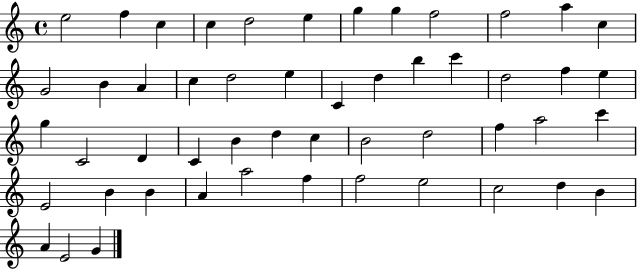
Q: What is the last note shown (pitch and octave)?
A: G4